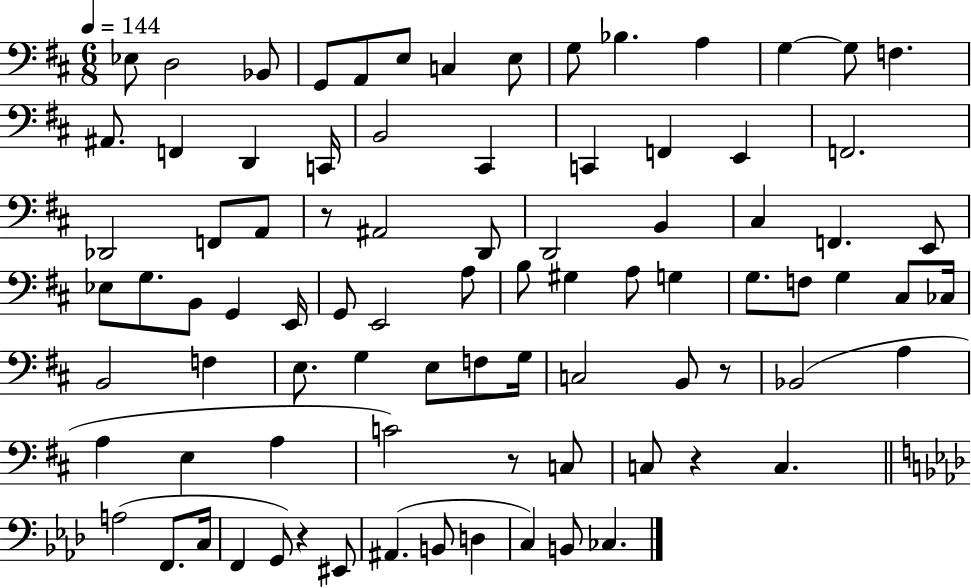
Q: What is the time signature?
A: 6/8